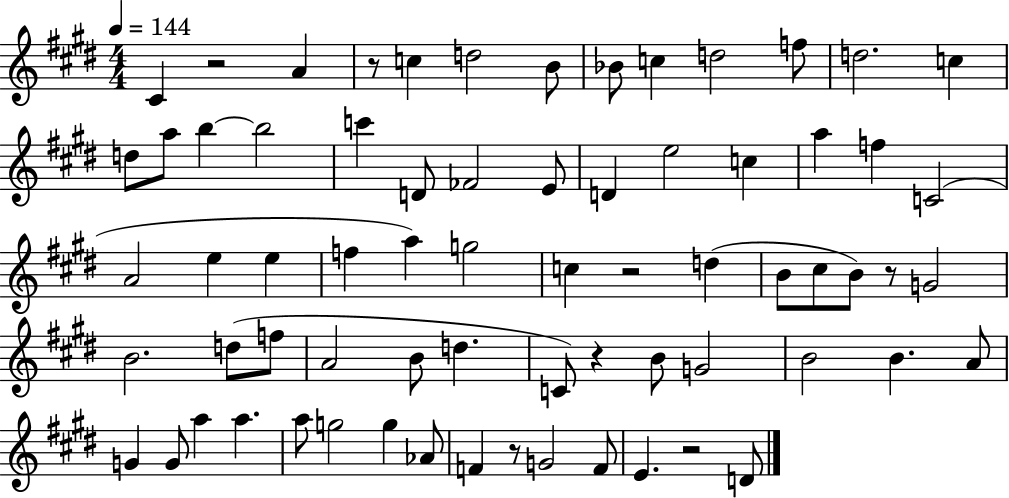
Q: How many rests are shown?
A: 7